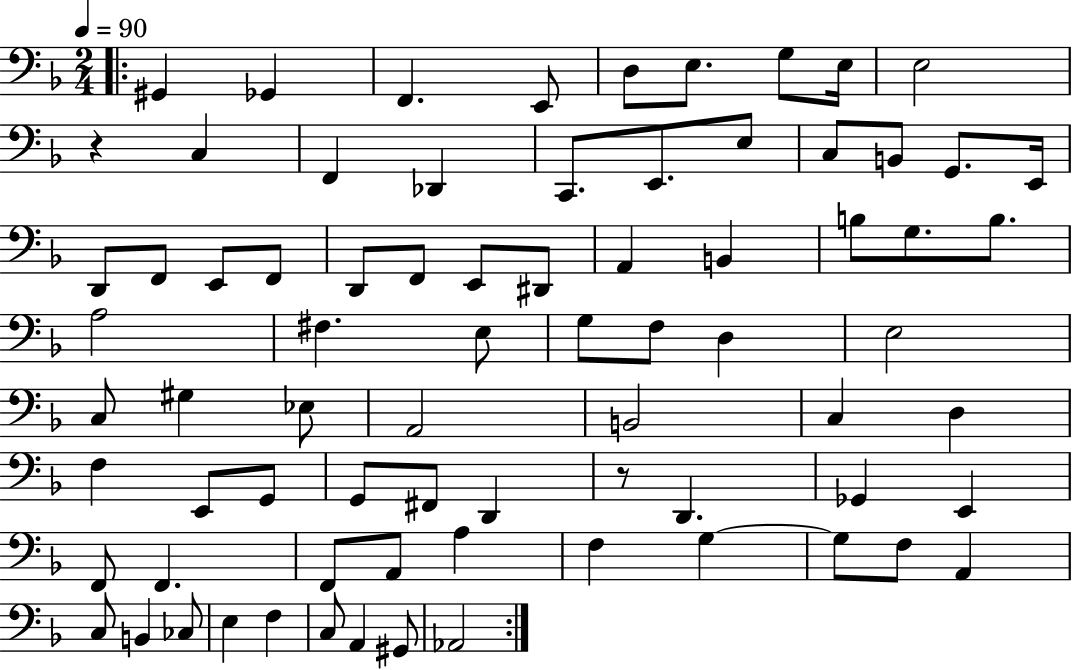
X:1
T:
M:2/4
L:1/8
Q:1/4=90
K:F clef=bass
|: ^G,,2 _G,,2 | F,,3 E,, | D, E,3/2 G, E,/2 | E,4 |
z2 C,2 | F,,2 _D,,2 | C,,3/2 E,,3/2 E, | C, =B,, G,,3/2 E,,/2 |
D,, F,, E,, F,, | D,, F,, E,, ^D,, | A,,2 =B,,2 | =B, G,3/2 =B,3/2 |
A,4 | ^F,3 E, | G, F, D,2 | E,4 |
C, ^G,2 _E, | A,,4 | =B,,4 | C,2 D,2 |
F,2 E,, G,, | G,, ^F,, D,,2 | z D,,3 | _G,,2 E,,2 |
F,, F,,3 | F,, A,, A,2 | F,2 G,2- | G, F, A,,2 |
C, =B,,2 _C, | E,2 F,2 | C, A,,2 ^G,, | _A,,4 :|